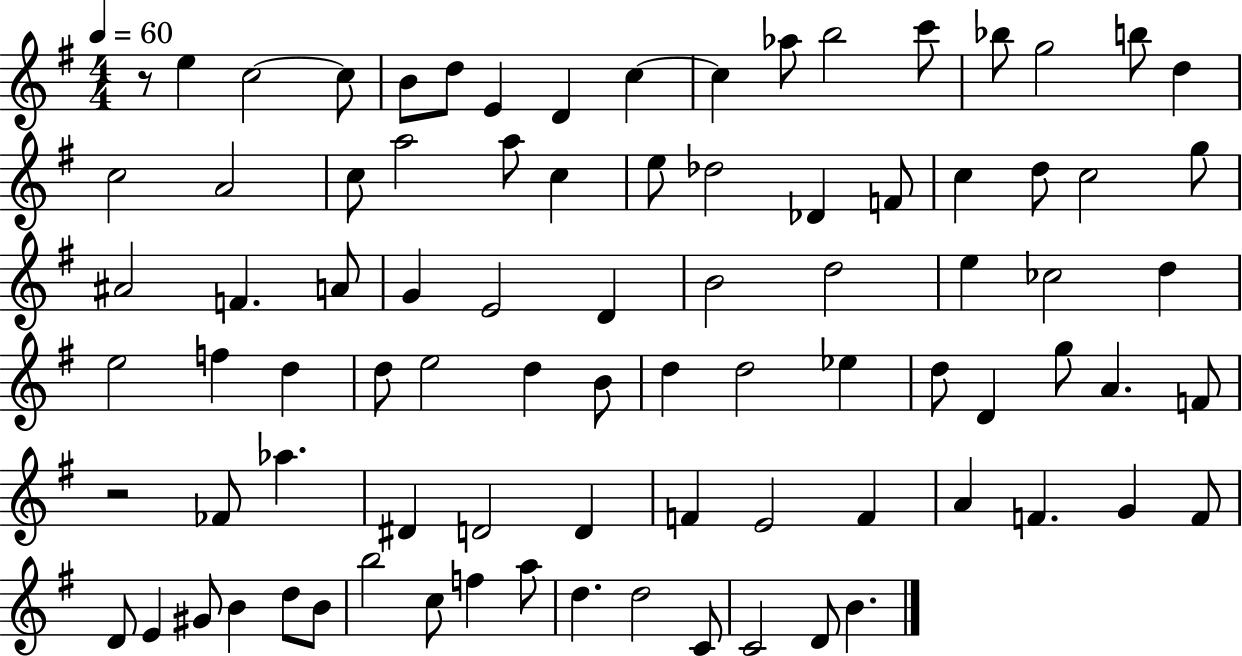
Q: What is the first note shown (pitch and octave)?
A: E5